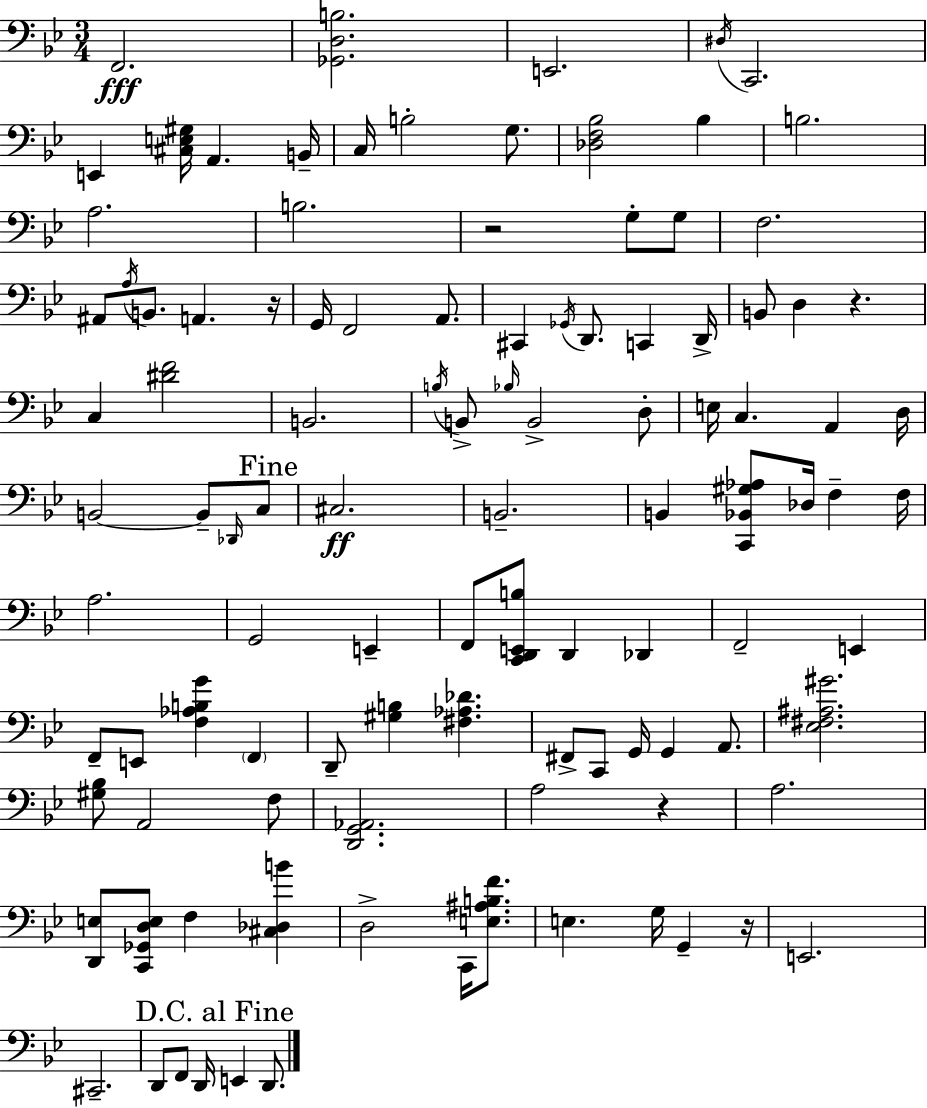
F2/h. [Gb2,D3,B3]/h. E2/h. {D#3/s} C2/h. E2/q [C#3,E3,G#3]/s A2/q. B2/s C3/s B3/h G3/e. [Db3,F3,Bb3]/h Bb3/q B3/h. A3/h. B3/h. R/h G3/e G3/e F3/h. A#2/e {A3/s} B2/e. A2/q. R/s G2/s F2/h A2/e. C#2/q {Gb2/s} D2/e. C2/q D2/s B2/e D3/q R/q. C3/q [D#4,F4]/h B2/h. {B3/s} B2/e {Bb3/s} B2/h D3/e E3/s C3/q. A2/q D3/s B2/h B2/e {Db2/s} C3/e C#3/h. B2/h. B2/q [C2,Bb2,G#3,Ab3]/e Db3/s F3/q F3/s A3/h. G2/h E2/q F2/e [C2,D2,E2,B3]/e D2/q Db2/q F2/h E2/q F2/e E2/e [F3,Ab3,B3,G4]/q F2/q D2/e [G#3,B3]/q [F#3,Ab3,Db4]/q. F#2/e C2/e G2/s G2/q A2/e. [Eb3,F#3,A#3,G#4]/h. [G#3,Bb3]/e A2/h F3/e [D2,G2,Ab2]/h. A3/h R/q A3/h. [D2,E3]/e [C2,Gb2,D3,E3]/e F3/q [C#3,Db3,B4]/q D3/h C2/s [E3,A#3,B3,F4]/e. E3/q. G3/s G2/q R/s E2/h. C#2/h. D2/e F2/e D2/s E2/q D2/e.